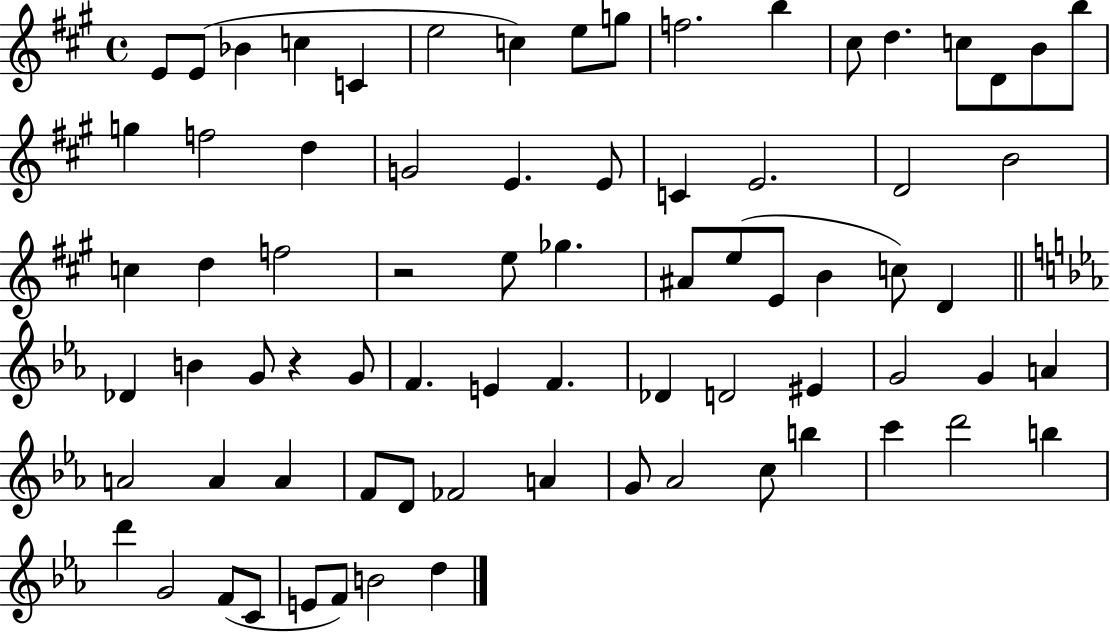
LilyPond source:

{
  \clef treble
  \time 4/4
  \defaultTimeSignature
  \key a \major
  e'8 e'8( bes'4 c''4 c'4 | e''2 c''4) e''8 g''8 | f''2. b''4 | cis''8 d''4. c''8 d'8 b'8 b''8 | \break g''4 f''2 d''4 | g'2 e'4. e'8 | c'4 e'2. | d'2 b'2 | \break c''4 d''4 f''2 | r2 e''8 ges''4. | ais'8 e''8( e'8 b'4 c''8) d'4 | \bar "||" \break \key ees \major des'4 b'4 g'8 r4 g'8 | f'4. e'4 f'4. | des'4 d'2 eis'4 | g'2 g'4 a'4 | \break a'2 a'4 a'4 | f'8 d'8 fes'2 a'4 | g'8 aes'2 c''8 b''4 | c'''4 d'''2 b''4 | \break d'''4 g'2 f'8( c'8 | e'8 f'8) b'2 d''4 | \bar "|."
}